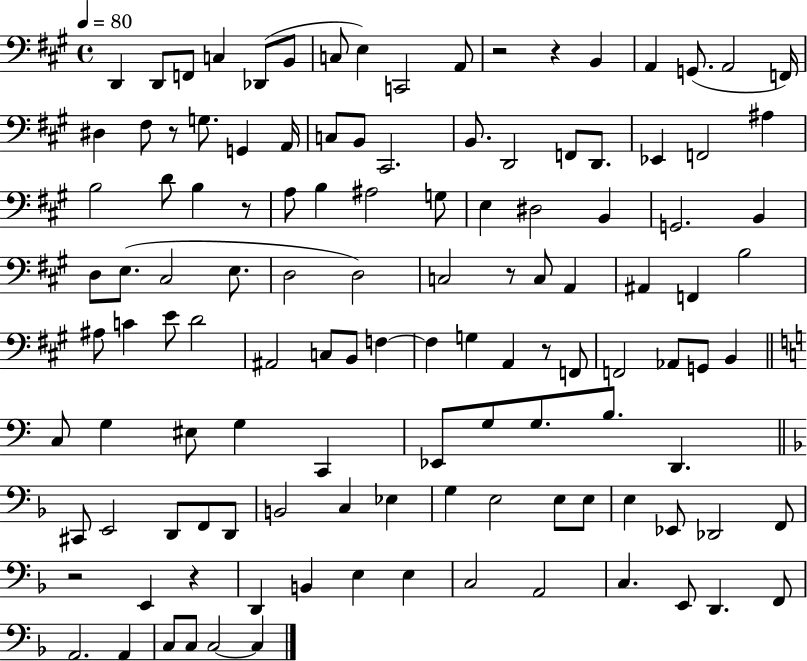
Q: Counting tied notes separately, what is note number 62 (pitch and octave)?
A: F3